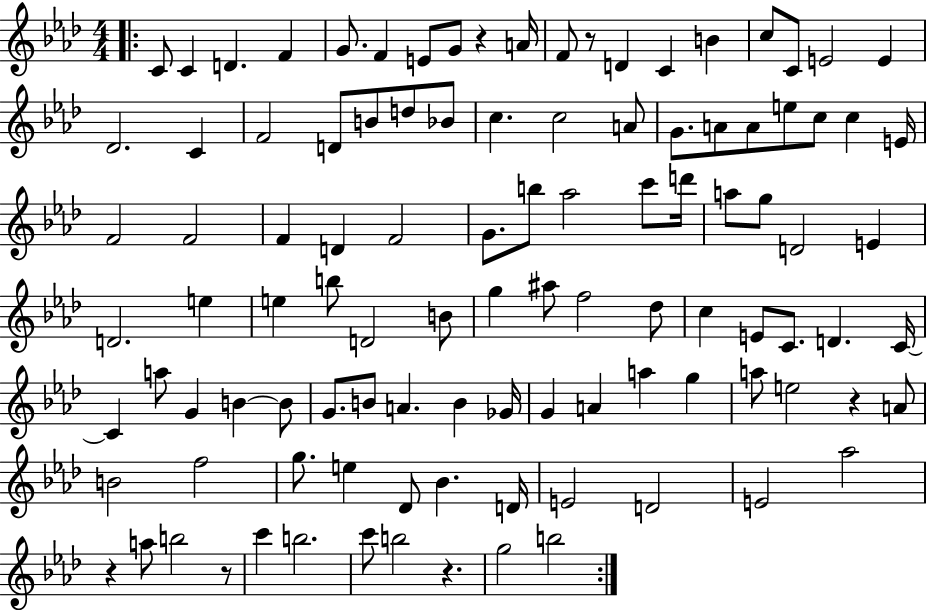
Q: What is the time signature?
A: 4/4